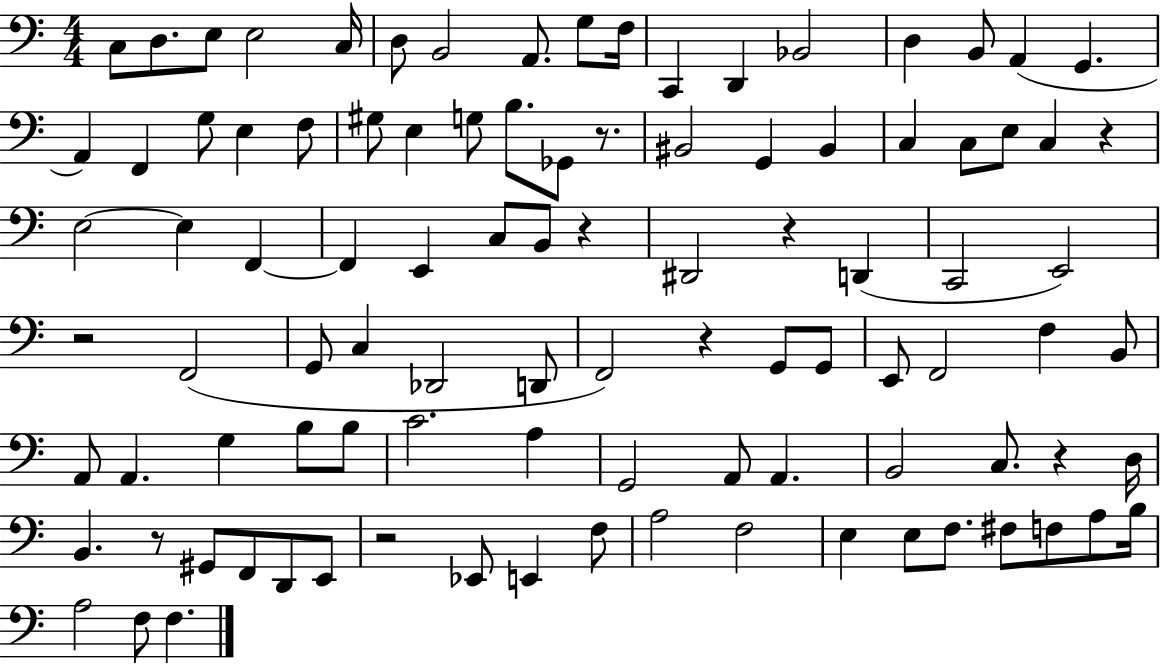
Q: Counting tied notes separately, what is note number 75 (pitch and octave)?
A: E2